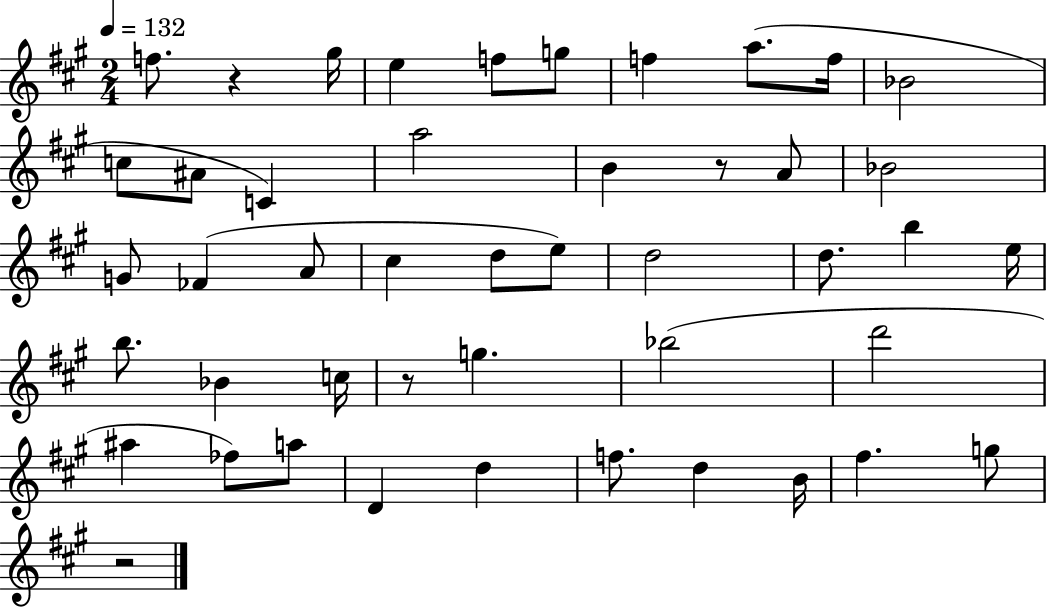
X:1
T:
M:2/4
L:1/8
Q:1/4=132
K:A
=f3/2 z2 g/2 | e2 =f =g | =f2 (a3/2 =f/2 | _B4 |
=c ^A =C2) | a4 | B2 z A | _B4 |
=G (_F2 A | c2 d e) | d4 | d3/2 b2 e/2 |
b3/2 _B2 =c/2 | z =g3 | (_b4 | d'4 |
^a2 _f) =a | D2 d2 | =f3/2 d2 B/2 | f3 =g |
z4 |]